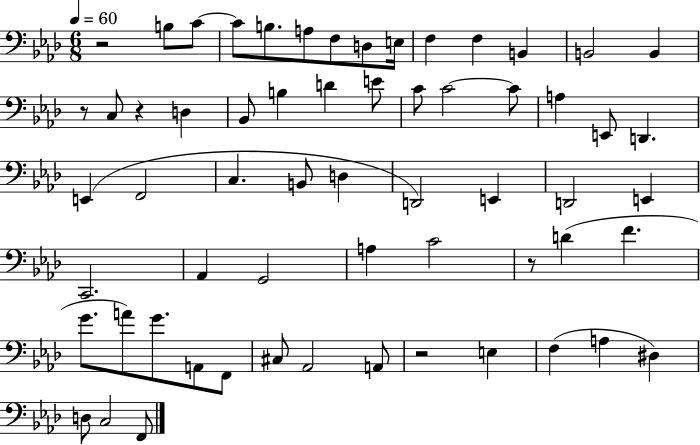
X:1
T:
M:6/8
L:1/8
Q:1/4=60
K:Ab clef=bass
z4 =B, C- | C =B,3/2 =A, F, =D, =E,/2 | F,2 F,2 =B,,2 | =B,,4 =B,,2 |
z C, z2 =D,2 | B,, =B,2 =D2 =E | C C4- C | =A,2 =E,, =D,,3 |
(=E,,2 F,,4 | C,3 =B,, =D,2 | =D,,4) =E,,2 | =D,,4 =E,,2 |
C,,6 | A,,2 G,,4 | =A,2 C4 | z (=D2 F3 |
G3/2 =A) G3/2 =A,, F,, | ^C, A,,4 =A,, | z4 =E,2 | (F,2 =A,2 ^D,2) |
=D, C,4 F,, |]